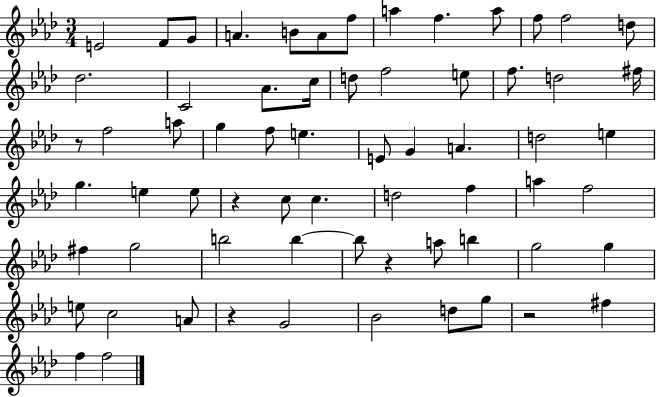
{
  \clef treble
  \numericTimeSignature
  \time 3/4
  \key aes \major
  e'2 f'8 g'8 | a'4. b'8 a'8 f''8 | a''4 f''4. a''8 | f''8 f''2 d''8 | \break des''2. | c'2 aes'8. c''16 | d''8 f''2 e''8 | f''8. d''2 fis''16 | \break r8 f''2 a''8 | g''4 f''8 e''4. | e'8 g'4 a'4. | d''2 e''4 | \break g''4. e''4 e''8 | r4 c''8 c''4. | d''2 f''4 | a''4 f''2 | \break fis''4 g''2 | b''2 b''4~ | b''8 r4 a''8 b''4 | g''2 g''4 | \break e''8 c''2 a'8 | r4 g'2 | bes'2 d''8 g''8 | r2 fis''4 | \break f''4 f''2 | \bar "|."
}